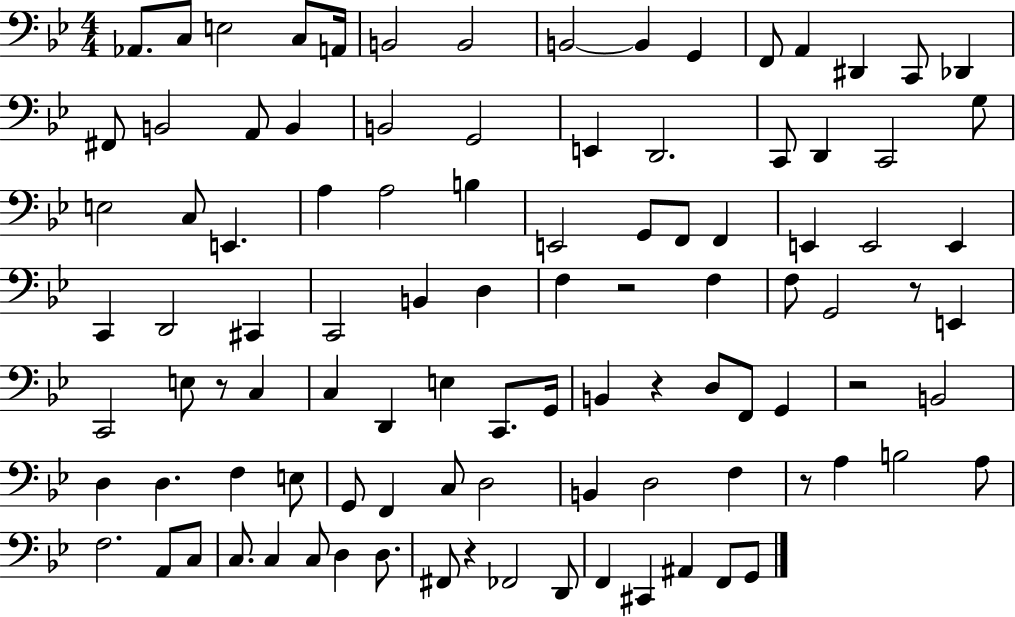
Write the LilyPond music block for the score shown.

{
  \clef bass
  \numericTimeSignature
  \time 4/4
  \key bes \major
  aes,8. c8 e2 c8 a,16 | b,2 b,2 | b,2~ b,4 g,4 | f,8 a,4 dis,4 c,8 des,4 | \break fis,8 b,2 a,8 b,4 | b,2 g,2 | e,4 d,2. | c,8 d,4 c,2 g8 | \break e2 c8 e,4. | a4 a2 b4 | e,2 g,8 f,8 f,4 | e,4 e,2 e,4 | \break c,4 d,2 cis,4 | c,2 b,4 d4 | f4 r2 f4 | f8 g,2 r8 e,4 | \break c,2 e8 r8 c4 | c4 d,4 e4 c,8. g,16 | b,4 r4 d8 f,8 g,4 | r2 b,2 | \break d4 d4. f4 e8 | g,8 f,4 c8 d2 | b,4 d2 f4 | r8 a4 b2 a8 | \break f2. a,8 c8 | c8. c4 c8 d4 d8. | fis,8 r4 fes,2 d,8 | f,4 cis,4 ais,4 f,8 g,8 | \break \bar "|."
}